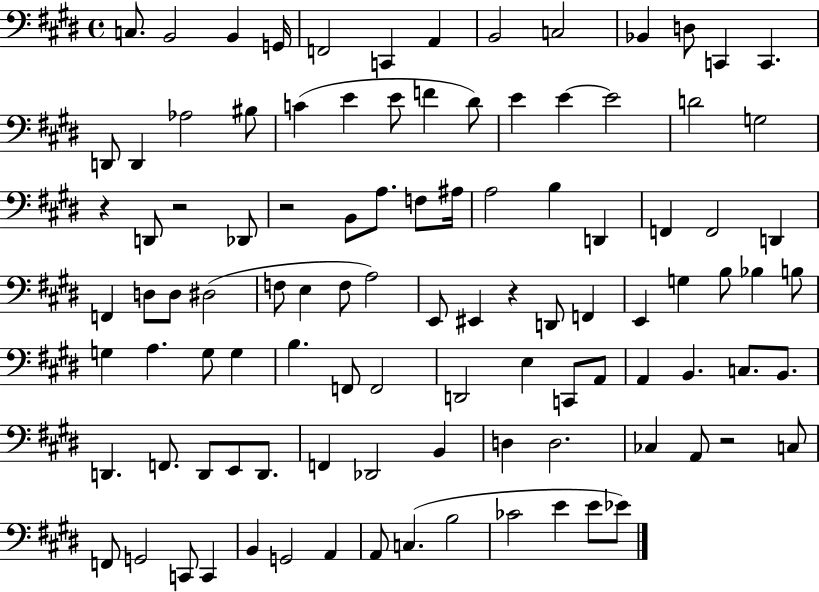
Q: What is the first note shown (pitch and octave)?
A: C3